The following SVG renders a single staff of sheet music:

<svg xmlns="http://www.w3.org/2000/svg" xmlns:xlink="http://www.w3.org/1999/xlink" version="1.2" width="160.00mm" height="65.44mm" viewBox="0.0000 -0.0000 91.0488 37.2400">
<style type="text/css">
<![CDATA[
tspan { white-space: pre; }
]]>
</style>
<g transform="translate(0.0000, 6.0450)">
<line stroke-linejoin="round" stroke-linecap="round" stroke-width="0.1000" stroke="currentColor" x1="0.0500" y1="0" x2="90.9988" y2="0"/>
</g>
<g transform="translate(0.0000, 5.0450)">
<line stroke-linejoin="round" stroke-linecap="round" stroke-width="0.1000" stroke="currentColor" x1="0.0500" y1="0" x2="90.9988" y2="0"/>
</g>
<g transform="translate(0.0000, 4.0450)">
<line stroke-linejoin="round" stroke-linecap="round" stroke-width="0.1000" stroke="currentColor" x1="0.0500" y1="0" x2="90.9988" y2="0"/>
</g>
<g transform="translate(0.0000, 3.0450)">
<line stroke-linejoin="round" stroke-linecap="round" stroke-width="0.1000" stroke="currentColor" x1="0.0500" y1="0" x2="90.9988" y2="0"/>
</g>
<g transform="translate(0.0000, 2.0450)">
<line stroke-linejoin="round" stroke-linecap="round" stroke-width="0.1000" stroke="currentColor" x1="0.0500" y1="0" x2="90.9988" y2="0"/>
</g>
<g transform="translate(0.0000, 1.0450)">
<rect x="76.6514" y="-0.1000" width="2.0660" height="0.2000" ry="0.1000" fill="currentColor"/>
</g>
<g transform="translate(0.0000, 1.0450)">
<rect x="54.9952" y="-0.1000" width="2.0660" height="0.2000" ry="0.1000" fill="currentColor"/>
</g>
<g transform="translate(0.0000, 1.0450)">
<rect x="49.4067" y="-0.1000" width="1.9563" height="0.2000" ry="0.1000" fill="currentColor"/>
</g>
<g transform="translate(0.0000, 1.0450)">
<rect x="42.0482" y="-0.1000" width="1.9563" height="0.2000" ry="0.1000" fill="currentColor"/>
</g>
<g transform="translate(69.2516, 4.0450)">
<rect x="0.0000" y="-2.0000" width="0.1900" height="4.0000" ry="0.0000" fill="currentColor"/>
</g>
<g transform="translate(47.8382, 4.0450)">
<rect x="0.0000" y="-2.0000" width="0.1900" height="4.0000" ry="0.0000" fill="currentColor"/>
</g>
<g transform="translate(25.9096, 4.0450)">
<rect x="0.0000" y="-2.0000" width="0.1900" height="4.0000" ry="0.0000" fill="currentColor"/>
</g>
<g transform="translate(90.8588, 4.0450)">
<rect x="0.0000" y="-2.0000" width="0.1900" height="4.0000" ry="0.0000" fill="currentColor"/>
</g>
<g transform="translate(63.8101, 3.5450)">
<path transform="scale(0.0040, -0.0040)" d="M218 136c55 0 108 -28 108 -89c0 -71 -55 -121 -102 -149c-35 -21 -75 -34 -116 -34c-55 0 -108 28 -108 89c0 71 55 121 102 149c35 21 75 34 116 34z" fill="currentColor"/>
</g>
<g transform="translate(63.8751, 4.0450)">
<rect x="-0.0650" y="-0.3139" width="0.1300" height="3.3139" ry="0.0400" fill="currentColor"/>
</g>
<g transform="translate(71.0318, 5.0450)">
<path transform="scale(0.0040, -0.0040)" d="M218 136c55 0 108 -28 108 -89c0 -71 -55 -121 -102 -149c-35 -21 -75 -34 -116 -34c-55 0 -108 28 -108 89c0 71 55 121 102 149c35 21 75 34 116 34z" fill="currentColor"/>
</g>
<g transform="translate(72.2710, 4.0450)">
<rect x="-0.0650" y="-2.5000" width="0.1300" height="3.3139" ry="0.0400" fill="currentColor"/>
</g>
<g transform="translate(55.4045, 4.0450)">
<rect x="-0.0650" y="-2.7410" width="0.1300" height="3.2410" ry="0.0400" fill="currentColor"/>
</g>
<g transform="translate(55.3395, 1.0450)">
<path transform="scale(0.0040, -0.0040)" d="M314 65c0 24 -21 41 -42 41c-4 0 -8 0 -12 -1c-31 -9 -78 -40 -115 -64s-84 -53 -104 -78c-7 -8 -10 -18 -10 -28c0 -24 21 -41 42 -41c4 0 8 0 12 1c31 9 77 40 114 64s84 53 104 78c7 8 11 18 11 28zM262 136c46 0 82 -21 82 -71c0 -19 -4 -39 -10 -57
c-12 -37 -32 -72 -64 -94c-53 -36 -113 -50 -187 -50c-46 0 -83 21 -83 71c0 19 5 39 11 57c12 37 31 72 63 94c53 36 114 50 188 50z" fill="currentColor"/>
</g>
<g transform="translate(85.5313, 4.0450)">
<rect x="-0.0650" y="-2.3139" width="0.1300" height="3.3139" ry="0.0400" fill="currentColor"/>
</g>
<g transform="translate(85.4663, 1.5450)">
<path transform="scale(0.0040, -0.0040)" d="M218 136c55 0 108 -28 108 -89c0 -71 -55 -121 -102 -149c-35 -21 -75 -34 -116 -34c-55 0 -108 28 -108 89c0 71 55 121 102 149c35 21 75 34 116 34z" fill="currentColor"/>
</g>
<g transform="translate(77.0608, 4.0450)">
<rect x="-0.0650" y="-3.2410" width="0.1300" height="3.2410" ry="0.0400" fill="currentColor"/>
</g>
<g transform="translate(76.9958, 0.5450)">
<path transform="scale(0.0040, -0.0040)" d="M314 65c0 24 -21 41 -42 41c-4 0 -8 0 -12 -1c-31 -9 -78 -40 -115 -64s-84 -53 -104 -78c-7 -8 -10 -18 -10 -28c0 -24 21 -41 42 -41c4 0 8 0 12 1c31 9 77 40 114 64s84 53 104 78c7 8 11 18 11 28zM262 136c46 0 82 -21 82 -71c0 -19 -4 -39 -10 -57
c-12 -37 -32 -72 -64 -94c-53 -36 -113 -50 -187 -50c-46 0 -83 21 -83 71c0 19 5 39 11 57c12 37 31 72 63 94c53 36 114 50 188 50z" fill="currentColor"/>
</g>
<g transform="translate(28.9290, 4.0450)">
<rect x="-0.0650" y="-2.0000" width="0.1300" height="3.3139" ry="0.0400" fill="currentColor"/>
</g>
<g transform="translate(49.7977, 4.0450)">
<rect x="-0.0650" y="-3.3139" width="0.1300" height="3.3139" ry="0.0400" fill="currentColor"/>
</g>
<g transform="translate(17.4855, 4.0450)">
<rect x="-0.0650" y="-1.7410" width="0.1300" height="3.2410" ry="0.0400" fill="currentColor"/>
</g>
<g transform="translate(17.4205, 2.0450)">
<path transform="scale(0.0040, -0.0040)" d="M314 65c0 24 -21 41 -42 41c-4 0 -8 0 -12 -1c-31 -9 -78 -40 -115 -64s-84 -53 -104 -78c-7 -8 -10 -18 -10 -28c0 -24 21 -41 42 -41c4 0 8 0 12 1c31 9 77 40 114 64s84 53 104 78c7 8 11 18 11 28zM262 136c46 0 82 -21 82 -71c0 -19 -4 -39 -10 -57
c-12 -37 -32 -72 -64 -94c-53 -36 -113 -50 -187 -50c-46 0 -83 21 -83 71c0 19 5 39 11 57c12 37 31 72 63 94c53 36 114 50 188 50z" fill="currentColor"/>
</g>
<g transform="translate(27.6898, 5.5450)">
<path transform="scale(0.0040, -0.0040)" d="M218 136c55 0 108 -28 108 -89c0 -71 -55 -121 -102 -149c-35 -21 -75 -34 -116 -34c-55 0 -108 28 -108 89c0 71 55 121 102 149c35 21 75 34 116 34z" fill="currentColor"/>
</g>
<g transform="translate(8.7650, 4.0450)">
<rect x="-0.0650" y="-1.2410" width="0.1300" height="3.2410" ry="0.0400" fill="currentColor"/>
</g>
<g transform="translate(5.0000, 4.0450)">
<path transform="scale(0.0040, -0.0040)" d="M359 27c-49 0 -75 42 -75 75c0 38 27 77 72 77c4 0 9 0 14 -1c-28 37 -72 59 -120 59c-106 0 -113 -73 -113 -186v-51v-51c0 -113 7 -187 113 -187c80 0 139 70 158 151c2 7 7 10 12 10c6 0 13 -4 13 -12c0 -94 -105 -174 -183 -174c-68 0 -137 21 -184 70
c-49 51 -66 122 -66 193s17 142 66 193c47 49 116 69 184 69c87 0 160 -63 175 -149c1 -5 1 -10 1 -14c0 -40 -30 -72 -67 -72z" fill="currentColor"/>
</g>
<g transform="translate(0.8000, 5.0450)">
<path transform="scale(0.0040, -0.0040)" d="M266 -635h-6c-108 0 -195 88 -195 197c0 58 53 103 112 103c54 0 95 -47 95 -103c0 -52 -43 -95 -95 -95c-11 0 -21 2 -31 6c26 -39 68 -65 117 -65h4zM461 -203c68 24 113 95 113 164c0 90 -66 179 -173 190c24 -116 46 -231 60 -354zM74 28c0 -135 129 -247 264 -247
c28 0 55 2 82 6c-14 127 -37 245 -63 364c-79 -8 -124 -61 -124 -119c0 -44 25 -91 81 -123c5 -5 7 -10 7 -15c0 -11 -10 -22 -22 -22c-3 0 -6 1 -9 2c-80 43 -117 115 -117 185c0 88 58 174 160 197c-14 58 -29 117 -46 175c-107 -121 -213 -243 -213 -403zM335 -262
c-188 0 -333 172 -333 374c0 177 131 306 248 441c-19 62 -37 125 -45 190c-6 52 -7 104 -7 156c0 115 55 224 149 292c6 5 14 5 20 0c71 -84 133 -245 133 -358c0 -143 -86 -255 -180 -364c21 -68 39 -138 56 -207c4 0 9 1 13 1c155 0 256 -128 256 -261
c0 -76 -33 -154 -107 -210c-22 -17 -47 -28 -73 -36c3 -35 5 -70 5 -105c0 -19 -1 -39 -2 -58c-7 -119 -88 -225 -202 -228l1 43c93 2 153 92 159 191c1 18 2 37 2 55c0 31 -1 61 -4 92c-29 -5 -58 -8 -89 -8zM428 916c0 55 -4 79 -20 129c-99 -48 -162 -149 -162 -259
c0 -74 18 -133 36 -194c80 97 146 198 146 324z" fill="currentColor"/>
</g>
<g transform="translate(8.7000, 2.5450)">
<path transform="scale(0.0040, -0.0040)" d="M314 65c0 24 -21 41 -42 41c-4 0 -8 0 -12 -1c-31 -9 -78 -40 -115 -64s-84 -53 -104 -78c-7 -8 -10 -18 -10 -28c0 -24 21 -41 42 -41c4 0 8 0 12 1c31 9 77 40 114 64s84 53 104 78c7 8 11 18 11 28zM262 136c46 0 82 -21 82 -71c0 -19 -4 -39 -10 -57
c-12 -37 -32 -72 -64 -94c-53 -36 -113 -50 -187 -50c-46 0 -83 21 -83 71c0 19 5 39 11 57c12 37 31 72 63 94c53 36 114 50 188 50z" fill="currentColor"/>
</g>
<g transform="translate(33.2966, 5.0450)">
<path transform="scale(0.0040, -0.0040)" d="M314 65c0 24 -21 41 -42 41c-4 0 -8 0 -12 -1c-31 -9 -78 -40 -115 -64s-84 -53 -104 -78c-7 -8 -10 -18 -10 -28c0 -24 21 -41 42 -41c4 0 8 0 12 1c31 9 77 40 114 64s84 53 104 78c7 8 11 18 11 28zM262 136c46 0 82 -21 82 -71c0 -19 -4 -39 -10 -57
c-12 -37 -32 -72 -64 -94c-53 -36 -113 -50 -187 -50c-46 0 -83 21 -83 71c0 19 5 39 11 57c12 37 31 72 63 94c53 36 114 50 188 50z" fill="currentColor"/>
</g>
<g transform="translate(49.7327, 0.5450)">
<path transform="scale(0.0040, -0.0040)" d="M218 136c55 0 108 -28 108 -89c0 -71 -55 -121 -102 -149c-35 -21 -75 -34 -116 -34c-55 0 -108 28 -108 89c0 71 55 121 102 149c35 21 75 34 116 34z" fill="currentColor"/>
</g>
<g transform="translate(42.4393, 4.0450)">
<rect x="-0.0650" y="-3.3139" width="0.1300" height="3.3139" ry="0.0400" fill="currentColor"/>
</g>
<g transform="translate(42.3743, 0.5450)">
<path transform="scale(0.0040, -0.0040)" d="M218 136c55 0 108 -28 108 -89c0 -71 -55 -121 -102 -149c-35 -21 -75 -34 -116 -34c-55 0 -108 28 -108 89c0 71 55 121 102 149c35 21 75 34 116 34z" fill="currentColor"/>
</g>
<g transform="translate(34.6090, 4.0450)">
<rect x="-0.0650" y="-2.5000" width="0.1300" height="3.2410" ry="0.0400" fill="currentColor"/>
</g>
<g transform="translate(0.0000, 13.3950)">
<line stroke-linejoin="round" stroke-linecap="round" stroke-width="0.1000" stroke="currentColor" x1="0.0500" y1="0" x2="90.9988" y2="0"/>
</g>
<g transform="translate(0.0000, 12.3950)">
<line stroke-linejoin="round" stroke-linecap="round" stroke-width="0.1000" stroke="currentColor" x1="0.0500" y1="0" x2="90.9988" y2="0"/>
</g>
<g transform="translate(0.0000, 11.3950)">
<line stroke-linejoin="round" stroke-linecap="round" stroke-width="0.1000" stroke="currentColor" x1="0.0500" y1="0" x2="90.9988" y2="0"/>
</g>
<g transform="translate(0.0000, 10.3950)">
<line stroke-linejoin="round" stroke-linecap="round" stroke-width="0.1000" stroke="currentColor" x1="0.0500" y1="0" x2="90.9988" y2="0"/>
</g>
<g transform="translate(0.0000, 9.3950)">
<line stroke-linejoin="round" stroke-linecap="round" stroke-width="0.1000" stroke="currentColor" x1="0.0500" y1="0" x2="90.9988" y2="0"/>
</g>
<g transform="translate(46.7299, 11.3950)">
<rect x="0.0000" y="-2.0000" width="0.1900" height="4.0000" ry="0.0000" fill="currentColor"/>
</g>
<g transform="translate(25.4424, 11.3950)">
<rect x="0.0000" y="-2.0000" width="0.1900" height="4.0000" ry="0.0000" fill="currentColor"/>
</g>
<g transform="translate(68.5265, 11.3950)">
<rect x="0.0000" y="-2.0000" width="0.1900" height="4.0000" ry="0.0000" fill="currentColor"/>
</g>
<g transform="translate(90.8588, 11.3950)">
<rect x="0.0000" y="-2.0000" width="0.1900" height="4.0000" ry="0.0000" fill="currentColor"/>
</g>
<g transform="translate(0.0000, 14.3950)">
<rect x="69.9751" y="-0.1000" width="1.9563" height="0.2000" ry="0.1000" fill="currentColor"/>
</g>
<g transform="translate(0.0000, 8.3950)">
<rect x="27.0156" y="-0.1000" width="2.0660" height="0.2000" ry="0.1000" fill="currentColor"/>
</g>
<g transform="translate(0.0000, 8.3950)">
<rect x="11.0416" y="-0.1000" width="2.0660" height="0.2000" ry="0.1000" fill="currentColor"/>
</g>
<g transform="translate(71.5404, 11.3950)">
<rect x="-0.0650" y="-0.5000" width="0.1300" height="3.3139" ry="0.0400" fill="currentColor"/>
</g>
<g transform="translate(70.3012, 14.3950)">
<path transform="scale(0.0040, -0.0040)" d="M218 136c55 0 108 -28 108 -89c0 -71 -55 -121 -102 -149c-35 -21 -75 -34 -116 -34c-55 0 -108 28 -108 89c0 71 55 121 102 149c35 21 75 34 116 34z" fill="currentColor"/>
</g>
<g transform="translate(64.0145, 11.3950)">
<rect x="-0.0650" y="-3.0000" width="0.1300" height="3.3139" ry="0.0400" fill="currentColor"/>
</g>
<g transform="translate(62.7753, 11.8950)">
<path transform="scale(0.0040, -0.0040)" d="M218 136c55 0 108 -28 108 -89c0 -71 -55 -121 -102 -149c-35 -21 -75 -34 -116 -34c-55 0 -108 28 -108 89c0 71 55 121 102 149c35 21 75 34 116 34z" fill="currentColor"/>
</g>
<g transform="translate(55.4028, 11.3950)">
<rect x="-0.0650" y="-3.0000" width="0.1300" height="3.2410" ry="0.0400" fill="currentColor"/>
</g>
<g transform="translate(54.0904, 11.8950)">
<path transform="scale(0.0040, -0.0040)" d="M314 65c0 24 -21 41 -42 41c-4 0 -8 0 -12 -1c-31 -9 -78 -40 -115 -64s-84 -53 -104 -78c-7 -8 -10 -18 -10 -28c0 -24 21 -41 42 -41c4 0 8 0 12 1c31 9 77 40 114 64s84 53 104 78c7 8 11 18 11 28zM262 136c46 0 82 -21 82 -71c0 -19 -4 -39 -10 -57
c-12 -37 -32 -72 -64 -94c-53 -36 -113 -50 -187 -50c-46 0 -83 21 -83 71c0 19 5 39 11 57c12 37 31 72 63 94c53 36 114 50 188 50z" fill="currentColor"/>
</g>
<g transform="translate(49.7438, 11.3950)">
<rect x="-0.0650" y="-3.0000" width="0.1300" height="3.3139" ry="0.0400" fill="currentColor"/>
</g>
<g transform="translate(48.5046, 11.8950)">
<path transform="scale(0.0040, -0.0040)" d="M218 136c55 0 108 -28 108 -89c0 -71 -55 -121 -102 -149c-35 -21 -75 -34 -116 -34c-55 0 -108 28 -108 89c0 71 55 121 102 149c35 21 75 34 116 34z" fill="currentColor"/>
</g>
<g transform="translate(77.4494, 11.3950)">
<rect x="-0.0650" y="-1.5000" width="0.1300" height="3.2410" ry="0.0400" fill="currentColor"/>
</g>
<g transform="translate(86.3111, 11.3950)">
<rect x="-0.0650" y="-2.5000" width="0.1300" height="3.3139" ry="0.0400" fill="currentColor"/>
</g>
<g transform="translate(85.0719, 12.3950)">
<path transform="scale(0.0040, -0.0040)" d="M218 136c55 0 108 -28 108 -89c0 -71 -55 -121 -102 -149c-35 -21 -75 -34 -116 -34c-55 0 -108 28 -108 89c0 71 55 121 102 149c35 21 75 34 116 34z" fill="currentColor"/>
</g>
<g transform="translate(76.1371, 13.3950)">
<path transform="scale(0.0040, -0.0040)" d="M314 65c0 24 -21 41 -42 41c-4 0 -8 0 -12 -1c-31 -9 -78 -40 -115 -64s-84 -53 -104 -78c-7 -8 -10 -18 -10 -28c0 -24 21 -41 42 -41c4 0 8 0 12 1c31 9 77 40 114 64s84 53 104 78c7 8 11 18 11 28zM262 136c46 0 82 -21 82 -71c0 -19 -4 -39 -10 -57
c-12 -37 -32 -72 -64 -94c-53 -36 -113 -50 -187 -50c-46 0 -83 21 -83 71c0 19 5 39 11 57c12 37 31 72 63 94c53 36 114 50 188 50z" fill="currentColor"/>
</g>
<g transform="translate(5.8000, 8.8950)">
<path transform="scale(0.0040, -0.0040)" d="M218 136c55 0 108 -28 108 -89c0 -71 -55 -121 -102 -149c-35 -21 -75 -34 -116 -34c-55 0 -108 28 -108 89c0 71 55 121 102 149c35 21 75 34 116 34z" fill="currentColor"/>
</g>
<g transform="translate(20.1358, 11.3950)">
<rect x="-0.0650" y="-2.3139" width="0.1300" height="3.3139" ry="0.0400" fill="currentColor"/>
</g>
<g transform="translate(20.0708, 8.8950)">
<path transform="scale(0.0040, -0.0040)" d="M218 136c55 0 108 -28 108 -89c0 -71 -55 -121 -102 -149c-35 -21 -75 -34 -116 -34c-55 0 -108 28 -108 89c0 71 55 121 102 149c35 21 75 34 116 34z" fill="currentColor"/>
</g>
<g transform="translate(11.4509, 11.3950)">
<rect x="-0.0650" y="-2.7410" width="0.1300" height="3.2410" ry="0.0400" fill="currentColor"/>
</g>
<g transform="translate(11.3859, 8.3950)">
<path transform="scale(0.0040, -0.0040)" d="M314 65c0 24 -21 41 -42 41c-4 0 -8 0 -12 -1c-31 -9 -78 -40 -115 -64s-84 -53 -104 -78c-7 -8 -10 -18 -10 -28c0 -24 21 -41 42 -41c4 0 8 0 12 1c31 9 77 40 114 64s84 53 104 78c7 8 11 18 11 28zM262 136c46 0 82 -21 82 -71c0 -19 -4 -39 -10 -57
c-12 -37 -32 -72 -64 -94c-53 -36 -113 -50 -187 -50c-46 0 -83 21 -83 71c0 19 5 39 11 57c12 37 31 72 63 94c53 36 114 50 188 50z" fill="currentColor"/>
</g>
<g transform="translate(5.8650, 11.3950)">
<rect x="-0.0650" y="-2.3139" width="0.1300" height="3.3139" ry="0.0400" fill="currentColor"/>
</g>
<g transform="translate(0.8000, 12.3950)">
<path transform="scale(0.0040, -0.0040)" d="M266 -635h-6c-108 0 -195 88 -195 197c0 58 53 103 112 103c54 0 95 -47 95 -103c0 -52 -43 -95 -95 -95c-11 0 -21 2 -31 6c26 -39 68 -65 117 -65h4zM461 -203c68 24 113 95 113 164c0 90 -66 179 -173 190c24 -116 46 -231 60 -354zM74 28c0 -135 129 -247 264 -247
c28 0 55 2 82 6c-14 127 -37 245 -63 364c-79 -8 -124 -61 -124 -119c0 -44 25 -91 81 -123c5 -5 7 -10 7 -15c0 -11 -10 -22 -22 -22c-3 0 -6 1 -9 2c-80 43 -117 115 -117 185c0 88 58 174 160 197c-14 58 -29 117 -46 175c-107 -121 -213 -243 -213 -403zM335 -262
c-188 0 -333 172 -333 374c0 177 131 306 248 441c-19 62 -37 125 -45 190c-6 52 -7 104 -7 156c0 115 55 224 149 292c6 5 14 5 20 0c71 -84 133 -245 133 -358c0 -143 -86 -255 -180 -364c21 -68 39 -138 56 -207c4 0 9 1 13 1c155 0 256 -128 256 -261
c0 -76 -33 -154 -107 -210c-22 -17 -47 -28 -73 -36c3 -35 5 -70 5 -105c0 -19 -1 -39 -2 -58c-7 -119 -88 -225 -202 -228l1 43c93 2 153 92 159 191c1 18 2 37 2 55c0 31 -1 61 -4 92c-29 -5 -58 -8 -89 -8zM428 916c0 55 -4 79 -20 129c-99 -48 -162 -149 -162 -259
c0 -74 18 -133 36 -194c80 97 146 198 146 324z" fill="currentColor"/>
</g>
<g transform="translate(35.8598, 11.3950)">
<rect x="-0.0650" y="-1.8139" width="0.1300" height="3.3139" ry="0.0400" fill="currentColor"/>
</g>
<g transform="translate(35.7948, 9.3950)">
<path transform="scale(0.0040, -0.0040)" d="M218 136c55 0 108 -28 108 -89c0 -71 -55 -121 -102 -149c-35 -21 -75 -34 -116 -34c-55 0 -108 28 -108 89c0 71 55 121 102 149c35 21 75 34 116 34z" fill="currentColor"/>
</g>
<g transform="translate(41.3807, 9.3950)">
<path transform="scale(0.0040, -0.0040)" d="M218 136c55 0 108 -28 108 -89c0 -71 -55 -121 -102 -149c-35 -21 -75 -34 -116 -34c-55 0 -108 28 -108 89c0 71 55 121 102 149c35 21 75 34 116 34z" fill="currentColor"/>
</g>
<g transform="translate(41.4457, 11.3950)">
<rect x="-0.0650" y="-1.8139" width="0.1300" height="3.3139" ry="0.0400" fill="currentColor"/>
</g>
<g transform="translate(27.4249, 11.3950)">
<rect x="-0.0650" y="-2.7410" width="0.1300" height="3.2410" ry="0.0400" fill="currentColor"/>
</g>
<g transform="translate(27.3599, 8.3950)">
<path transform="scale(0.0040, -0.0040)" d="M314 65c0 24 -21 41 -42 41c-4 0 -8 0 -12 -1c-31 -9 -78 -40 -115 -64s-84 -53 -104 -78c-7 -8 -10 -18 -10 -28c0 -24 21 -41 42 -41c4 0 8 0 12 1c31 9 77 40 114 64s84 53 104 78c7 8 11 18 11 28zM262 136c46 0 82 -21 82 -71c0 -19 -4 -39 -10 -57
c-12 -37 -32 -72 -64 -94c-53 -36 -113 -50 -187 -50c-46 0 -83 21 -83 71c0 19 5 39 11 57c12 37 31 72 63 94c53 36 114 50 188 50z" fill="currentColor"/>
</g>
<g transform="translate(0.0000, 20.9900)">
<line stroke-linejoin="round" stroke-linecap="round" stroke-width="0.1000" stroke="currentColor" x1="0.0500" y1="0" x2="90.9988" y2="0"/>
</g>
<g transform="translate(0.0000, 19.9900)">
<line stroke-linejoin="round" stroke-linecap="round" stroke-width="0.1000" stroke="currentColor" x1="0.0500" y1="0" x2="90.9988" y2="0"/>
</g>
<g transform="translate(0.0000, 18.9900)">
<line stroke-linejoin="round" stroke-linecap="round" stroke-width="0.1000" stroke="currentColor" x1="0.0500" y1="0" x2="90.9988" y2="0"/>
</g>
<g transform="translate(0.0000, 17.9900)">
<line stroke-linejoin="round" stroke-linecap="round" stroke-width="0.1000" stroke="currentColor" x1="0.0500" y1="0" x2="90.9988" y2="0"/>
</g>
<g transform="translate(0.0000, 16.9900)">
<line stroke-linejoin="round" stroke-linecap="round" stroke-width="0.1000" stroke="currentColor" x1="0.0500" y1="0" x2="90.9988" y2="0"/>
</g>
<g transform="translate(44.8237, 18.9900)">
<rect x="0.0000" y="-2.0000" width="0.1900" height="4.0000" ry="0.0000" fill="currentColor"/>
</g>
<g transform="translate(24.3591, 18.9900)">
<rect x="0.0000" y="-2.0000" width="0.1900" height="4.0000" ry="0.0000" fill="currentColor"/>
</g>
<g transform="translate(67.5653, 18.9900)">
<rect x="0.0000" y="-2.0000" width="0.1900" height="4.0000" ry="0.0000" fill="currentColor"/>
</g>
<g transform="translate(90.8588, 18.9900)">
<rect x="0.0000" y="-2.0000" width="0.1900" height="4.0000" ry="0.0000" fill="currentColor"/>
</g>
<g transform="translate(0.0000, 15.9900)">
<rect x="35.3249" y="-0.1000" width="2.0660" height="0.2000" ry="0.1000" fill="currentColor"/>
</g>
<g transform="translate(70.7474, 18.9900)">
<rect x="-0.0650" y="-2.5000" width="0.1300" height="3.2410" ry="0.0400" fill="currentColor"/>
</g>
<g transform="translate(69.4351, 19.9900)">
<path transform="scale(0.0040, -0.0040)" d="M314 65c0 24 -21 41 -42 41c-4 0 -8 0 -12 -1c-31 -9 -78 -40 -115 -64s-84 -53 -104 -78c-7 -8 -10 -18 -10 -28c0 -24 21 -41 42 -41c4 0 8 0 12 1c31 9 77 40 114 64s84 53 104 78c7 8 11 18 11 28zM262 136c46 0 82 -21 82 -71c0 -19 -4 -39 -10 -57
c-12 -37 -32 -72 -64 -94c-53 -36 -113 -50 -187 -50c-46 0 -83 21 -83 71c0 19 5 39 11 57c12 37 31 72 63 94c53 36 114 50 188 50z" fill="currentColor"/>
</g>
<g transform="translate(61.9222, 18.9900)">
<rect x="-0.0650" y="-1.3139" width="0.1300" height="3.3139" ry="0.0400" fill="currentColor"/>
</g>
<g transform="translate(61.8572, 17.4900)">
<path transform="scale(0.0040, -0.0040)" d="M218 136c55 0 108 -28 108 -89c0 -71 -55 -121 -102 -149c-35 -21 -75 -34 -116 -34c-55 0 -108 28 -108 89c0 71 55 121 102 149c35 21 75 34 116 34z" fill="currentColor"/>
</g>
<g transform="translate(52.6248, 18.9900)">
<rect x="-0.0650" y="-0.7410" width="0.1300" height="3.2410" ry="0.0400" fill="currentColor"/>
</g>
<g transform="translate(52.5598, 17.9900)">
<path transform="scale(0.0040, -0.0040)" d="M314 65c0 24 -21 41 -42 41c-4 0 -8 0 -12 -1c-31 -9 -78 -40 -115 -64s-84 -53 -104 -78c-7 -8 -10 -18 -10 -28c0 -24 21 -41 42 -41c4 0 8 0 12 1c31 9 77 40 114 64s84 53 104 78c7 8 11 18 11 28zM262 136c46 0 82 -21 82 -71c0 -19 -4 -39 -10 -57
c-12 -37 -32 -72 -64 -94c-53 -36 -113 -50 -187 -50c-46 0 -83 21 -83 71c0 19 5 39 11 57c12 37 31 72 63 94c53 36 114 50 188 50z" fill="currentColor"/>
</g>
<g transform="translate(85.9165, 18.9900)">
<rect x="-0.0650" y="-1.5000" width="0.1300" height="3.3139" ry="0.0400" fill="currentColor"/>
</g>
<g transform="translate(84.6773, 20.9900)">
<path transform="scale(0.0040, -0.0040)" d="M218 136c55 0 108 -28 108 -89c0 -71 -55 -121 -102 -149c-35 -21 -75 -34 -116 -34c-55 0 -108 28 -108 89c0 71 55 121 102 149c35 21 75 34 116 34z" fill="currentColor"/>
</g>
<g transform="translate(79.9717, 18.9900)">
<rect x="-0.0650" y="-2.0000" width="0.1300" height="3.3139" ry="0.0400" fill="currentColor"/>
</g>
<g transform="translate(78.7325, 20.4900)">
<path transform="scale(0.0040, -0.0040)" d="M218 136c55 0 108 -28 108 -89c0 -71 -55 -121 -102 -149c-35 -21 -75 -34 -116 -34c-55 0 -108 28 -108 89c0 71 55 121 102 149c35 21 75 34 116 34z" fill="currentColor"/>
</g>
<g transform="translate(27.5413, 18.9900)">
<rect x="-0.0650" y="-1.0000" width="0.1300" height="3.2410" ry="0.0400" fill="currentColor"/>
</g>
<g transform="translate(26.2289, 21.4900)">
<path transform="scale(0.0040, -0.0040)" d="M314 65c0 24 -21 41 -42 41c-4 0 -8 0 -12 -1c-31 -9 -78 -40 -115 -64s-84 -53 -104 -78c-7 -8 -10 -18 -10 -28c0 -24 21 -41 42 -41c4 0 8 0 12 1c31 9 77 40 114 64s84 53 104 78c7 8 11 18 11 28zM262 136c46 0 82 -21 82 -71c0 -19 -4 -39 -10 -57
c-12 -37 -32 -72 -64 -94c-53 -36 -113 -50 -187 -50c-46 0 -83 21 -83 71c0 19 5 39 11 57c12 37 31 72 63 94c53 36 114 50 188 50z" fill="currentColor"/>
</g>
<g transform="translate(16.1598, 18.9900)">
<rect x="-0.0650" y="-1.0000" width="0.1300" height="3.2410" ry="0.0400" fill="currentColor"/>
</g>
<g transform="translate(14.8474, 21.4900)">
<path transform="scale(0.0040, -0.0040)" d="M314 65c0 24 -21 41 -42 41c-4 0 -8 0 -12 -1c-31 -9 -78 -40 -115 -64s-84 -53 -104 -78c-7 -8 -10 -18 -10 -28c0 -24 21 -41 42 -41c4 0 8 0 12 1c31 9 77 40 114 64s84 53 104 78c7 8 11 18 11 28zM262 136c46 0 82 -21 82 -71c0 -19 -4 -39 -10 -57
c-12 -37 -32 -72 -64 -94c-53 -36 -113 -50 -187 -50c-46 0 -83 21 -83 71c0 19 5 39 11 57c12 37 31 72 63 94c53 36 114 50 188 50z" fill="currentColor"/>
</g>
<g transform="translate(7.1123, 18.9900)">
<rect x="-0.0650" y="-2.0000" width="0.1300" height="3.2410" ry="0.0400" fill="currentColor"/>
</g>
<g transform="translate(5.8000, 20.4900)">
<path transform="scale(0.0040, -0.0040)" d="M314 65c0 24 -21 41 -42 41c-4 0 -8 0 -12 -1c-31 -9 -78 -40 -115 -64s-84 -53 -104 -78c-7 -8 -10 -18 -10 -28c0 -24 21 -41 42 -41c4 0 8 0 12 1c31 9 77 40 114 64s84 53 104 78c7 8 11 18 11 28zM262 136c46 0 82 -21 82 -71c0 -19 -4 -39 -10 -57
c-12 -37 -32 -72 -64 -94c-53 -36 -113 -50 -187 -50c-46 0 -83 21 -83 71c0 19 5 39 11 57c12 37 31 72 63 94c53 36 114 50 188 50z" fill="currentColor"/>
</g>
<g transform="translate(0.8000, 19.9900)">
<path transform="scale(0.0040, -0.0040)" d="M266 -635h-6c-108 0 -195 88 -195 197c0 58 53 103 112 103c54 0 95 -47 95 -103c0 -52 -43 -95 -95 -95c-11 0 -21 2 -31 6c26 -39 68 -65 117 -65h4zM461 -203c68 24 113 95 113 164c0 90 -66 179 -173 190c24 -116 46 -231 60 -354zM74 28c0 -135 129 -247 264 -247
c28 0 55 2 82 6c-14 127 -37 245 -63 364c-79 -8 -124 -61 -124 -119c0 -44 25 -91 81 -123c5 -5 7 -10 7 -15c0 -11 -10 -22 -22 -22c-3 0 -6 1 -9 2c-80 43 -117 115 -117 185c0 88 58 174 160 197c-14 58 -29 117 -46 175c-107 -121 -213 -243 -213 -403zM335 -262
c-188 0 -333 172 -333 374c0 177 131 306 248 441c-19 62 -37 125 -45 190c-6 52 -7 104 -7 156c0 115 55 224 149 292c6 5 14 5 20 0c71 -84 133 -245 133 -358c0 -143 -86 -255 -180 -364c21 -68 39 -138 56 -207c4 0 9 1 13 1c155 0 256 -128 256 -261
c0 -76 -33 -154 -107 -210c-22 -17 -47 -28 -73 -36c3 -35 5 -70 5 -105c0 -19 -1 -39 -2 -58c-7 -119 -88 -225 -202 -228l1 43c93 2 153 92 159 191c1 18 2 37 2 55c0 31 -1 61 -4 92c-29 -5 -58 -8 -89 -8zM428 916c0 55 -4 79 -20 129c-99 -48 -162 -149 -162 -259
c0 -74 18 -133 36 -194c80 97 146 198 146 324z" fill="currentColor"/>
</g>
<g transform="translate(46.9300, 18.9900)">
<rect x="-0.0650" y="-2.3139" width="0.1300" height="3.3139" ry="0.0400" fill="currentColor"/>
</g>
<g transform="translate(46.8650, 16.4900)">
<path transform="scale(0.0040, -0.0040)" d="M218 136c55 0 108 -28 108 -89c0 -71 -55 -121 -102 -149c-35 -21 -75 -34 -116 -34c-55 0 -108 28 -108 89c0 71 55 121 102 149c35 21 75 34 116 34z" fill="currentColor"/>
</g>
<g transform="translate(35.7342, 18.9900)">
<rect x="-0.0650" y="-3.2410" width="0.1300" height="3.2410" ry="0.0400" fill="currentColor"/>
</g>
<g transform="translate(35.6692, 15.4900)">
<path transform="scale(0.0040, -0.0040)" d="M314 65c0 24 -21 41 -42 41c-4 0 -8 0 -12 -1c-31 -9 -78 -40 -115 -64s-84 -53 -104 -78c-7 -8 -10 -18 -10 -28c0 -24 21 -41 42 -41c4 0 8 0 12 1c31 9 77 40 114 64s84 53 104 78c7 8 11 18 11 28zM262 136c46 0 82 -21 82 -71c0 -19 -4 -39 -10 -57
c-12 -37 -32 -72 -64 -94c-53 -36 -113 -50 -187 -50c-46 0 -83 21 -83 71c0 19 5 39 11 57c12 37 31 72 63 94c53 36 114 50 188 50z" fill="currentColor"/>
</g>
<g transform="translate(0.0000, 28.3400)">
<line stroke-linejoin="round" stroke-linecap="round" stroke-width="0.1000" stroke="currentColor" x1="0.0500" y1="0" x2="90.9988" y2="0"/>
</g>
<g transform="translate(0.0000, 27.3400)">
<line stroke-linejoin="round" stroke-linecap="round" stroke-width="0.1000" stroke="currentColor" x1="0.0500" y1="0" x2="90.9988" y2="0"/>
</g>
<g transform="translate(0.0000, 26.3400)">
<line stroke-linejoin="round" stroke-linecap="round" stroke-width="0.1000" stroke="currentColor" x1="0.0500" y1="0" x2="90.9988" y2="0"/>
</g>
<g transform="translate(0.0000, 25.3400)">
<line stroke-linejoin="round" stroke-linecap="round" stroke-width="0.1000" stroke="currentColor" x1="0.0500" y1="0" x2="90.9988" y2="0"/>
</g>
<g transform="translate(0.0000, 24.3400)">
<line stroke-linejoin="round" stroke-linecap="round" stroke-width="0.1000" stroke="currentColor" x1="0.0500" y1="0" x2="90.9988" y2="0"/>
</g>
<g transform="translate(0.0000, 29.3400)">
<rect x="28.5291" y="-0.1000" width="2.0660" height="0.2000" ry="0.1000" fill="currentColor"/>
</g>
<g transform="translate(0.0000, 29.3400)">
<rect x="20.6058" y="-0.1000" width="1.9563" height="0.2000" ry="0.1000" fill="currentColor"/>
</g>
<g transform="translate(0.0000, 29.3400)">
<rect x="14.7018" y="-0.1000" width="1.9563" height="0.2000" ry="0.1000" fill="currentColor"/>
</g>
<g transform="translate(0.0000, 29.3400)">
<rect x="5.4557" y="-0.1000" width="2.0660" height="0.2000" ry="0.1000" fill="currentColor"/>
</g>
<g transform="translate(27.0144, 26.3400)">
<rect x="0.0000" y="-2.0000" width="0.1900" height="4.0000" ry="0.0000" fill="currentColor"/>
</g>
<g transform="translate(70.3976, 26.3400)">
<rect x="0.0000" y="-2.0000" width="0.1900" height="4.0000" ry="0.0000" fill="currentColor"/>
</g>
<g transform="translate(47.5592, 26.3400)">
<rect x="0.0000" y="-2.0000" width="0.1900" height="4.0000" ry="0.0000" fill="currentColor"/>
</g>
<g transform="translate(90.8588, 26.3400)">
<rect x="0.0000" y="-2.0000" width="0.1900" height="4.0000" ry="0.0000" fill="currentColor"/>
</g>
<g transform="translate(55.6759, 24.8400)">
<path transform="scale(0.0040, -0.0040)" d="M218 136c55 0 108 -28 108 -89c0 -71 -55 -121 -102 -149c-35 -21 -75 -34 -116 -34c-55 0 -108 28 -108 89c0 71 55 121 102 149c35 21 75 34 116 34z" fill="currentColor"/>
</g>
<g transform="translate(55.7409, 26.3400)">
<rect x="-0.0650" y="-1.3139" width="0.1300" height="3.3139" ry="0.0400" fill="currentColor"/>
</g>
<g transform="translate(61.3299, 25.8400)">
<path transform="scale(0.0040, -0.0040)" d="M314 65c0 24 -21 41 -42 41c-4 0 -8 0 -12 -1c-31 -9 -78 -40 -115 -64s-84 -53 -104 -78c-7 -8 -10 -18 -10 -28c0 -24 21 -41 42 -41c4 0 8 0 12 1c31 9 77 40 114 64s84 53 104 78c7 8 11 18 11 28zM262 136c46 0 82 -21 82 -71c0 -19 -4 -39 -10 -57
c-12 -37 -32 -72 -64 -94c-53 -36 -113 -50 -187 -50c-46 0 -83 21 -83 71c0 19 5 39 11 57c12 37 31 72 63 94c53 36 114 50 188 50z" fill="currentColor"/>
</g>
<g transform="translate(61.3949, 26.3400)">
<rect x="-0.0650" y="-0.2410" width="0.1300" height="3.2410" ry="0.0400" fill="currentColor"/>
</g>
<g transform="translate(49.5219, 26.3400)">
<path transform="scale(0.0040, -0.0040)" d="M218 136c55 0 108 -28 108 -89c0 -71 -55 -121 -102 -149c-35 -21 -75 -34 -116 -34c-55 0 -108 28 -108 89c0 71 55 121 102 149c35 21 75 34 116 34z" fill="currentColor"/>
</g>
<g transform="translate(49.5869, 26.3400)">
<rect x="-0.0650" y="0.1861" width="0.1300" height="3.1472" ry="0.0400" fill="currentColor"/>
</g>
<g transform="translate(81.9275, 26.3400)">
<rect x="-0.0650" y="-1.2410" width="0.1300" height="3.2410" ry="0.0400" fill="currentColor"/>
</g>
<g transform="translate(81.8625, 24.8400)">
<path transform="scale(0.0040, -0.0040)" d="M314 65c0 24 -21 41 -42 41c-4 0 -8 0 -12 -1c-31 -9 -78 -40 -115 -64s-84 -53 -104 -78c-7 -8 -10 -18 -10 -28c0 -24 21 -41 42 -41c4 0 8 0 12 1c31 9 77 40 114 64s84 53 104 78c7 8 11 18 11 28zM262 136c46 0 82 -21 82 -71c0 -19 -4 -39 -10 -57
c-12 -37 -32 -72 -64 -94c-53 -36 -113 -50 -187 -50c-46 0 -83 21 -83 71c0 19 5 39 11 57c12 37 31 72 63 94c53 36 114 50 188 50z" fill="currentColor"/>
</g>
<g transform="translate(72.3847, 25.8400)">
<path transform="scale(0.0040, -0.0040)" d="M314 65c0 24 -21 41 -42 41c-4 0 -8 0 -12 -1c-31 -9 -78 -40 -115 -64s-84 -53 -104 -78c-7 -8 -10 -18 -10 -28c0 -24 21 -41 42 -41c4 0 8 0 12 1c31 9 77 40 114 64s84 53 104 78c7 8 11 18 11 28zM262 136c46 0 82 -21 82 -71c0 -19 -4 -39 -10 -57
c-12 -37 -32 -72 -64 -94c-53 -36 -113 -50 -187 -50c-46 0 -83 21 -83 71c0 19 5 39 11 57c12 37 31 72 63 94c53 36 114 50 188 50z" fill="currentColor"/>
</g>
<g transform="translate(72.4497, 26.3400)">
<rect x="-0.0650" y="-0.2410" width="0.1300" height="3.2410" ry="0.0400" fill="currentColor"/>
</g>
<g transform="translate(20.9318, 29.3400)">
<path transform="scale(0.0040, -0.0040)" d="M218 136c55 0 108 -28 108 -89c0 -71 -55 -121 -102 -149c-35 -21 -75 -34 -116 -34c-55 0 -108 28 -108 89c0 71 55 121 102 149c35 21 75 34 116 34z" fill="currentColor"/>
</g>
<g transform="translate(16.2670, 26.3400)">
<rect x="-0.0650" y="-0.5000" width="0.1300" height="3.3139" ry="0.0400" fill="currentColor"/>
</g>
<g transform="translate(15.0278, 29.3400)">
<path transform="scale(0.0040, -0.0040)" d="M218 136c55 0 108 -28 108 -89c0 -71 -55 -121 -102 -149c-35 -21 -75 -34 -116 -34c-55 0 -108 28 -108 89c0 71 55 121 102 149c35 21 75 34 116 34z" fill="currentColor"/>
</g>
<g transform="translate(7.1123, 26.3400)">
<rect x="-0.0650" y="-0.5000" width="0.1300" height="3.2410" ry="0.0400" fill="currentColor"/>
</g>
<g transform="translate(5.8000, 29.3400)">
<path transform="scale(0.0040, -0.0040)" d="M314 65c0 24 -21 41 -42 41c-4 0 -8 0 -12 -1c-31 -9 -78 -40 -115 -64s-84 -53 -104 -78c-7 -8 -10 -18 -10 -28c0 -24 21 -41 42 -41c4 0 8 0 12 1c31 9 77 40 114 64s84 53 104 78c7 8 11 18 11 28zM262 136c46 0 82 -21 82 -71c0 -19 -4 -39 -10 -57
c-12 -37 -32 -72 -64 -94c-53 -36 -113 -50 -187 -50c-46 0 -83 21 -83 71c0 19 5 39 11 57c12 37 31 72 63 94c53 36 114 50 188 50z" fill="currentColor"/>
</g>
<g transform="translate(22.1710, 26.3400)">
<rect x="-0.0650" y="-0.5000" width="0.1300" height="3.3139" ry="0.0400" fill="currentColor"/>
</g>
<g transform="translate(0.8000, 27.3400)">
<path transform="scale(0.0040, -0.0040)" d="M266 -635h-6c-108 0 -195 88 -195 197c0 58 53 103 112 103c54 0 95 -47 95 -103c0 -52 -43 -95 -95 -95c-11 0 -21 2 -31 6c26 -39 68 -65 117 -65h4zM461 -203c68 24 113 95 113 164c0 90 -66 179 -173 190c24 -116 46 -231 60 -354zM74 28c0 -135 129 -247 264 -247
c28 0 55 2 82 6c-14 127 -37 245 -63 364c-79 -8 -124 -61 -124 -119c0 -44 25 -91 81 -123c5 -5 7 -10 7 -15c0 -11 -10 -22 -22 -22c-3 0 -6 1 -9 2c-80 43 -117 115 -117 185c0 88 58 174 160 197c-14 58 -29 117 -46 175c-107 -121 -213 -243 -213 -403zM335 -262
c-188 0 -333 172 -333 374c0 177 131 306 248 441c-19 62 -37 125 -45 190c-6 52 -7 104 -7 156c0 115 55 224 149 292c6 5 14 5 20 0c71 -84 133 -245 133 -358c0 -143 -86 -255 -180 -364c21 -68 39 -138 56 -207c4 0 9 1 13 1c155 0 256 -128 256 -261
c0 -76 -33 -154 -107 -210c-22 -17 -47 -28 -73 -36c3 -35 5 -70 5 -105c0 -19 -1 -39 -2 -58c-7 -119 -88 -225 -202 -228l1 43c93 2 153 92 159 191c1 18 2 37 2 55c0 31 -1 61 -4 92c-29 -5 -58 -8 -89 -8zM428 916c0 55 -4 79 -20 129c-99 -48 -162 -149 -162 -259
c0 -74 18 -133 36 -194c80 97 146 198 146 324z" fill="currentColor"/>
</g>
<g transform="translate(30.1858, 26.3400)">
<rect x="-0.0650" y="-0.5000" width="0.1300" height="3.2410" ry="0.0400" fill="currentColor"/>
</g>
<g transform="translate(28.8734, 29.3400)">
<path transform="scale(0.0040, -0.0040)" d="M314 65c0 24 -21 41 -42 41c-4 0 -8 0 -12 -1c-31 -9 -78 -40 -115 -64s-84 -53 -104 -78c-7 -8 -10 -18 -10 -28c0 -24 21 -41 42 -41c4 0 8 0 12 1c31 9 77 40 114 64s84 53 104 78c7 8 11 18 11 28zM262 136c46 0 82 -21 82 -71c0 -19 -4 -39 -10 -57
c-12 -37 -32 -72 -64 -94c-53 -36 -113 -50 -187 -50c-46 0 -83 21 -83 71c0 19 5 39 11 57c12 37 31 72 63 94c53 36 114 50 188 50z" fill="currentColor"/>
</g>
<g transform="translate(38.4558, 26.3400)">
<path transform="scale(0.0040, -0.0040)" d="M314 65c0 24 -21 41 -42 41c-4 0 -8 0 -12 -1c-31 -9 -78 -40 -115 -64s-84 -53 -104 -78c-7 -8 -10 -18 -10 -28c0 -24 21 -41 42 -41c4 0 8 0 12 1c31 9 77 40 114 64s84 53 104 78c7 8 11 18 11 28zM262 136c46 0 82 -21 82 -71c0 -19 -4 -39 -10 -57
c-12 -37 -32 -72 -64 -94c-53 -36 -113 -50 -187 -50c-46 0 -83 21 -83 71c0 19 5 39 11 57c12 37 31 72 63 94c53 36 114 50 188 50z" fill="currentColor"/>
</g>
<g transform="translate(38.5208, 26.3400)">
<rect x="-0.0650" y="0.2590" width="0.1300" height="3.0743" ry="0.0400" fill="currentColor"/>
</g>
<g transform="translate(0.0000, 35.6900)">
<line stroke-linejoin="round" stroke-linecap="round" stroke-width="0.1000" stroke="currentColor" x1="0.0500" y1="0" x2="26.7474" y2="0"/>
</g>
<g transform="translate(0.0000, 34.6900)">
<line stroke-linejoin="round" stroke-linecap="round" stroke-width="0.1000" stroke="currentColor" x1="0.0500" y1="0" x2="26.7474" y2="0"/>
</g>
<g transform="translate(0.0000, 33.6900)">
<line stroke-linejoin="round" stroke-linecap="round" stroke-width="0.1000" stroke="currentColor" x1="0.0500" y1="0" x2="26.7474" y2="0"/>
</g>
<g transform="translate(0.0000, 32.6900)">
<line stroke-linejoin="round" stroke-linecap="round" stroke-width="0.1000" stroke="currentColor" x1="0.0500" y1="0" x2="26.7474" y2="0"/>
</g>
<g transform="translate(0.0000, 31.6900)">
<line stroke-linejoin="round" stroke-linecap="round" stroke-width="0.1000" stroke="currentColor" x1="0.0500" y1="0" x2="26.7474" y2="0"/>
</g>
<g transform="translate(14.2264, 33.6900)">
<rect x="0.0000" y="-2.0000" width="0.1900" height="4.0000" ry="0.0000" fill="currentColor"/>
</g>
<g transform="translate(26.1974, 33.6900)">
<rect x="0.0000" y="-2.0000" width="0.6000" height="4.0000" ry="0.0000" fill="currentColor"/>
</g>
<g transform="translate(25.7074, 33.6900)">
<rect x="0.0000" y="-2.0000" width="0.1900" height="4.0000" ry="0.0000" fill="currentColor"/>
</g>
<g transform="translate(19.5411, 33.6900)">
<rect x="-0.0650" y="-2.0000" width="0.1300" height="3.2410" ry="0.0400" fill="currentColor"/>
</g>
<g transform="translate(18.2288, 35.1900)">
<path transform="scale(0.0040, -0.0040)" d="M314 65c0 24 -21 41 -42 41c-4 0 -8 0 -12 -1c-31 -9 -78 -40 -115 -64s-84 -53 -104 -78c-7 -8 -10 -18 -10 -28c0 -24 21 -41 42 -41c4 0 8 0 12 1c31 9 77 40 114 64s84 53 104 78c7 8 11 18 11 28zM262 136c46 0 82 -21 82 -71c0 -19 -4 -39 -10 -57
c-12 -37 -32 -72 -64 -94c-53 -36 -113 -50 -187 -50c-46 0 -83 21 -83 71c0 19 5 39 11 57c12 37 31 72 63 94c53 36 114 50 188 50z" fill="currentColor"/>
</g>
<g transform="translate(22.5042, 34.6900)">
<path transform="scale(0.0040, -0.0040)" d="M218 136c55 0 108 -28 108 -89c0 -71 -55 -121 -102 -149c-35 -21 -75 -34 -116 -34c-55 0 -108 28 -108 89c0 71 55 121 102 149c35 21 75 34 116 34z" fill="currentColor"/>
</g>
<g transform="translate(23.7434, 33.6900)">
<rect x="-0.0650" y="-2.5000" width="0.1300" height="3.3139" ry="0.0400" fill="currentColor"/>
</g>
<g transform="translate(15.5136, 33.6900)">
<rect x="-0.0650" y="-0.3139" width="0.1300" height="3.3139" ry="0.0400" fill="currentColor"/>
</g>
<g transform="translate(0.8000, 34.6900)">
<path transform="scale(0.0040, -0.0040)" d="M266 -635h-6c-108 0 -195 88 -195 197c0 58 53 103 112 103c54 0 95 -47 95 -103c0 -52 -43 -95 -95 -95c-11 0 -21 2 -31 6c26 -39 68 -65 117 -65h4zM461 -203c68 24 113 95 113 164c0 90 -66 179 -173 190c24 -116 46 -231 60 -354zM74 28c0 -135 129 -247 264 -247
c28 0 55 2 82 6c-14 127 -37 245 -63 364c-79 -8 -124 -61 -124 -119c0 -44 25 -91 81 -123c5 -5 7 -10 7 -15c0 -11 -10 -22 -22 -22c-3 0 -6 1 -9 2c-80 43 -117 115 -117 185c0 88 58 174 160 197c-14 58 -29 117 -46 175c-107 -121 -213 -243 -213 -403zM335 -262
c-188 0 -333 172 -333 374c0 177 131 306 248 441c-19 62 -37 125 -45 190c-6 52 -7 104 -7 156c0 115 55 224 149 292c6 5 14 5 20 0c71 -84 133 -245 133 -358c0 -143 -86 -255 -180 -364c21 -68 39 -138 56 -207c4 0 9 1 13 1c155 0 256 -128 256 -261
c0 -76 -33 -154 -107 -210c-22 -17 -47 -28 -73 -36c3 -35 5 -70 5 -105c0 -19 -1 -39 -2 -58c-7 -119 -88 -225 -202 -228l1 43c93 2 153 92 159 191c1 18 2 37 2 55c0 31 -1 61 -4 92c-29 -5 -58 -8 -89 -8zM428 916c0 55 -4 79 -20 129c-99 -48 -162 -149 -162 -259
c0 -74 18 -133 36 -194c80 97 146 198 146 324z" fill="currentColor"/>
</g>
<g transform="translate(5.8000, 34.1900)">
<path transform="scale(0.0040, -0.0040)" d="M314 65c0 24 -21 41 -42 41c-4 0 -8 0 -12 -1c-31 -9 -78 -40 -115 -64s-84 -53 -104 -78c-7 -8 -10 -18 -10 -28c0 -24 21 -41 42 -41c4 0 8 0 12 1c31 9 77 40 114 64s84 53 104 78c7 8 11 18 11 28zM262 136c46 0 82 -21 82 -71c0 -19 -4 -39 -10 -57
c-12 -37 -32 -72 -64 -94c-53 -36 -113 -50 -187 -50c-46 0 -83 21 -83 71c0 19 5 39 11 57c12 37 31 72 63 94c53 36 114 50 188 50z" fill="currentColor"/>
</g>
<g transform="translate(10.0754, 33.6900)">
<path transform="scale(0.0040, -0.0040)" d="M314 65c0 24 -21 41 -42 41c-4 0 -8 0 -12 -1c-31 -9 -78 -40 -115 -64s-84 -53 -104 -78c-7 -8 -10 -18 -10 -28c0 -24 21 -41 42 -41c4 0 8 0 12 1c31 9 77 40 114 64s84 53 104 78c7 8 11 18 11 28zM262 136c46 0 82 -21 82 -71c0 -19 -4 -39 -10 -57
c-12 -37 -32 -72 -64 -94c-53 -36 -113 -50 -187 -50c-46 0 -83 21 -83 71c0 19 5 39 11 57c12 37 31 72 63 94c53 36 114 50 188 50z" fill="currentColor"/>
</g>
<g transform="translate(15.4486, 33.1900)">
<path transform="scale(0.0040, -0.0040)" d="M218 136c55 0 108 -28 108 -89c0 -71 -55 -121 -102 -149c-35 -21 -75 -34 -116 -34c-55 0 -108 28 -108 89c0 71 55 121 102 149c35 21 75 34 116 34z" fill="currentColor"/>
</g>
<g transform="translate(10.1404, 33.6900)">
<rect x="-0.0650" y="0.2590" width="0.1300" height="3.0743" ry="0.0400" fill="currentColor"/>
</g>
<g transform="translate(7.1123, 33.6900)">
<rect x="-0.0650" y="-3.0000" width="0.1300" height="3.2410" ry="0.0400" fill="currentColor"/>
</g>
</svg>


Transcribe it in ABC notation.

X:1
T:
M:C
L:1/8
K:C
e4 f4 | F2 G4 b2 | b2 a4 c2 | G2 b4 g2 |
g2 a4 g2 | a4 f2 f2 | A2 A4 A2 | C2 E4 G2 |
F4 D4 | D4 b4 | g2 d4 e2 | G4 F2 E2 |
C4 C2 C2 | C4 B4 | B2 e2 c4 | c4 e4 |
A4 B4 | c2 F4 G2 |]